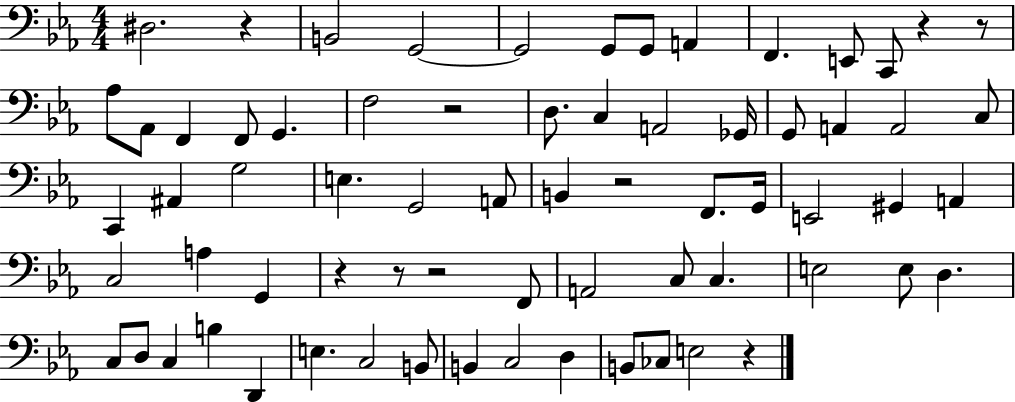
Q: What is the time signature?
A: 4/4